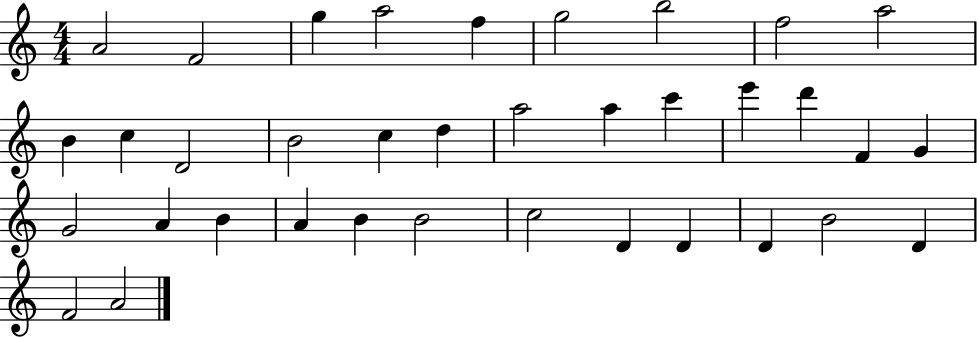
X:1
T:
M:4/4
L:1/8
K:C
A4 F4 | g2 a4 f2 | g4 b4 | f4 a4 |
B2 c2 D4 | B4 c2 d2 | a4 a2 c'2 | e'2 d'2 F2 G2 |
G4 A2 B2 | A2 B2 B4 | c4 D2 D2 | D2 B4 D2 |
F4 A4 |]